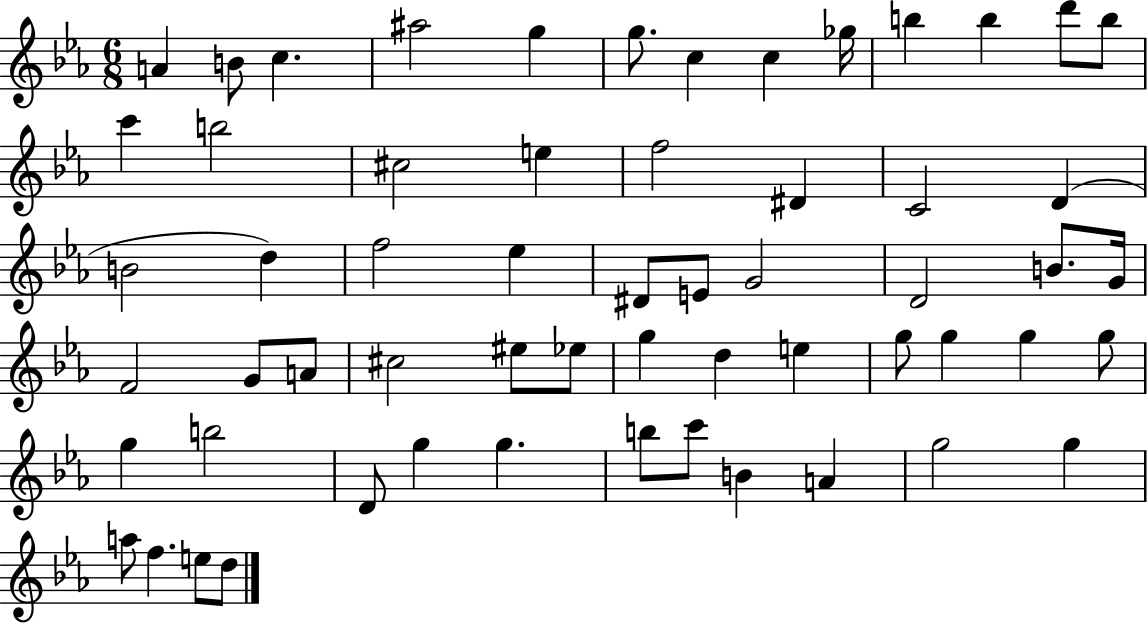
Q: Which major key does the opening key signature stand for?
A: Eb major